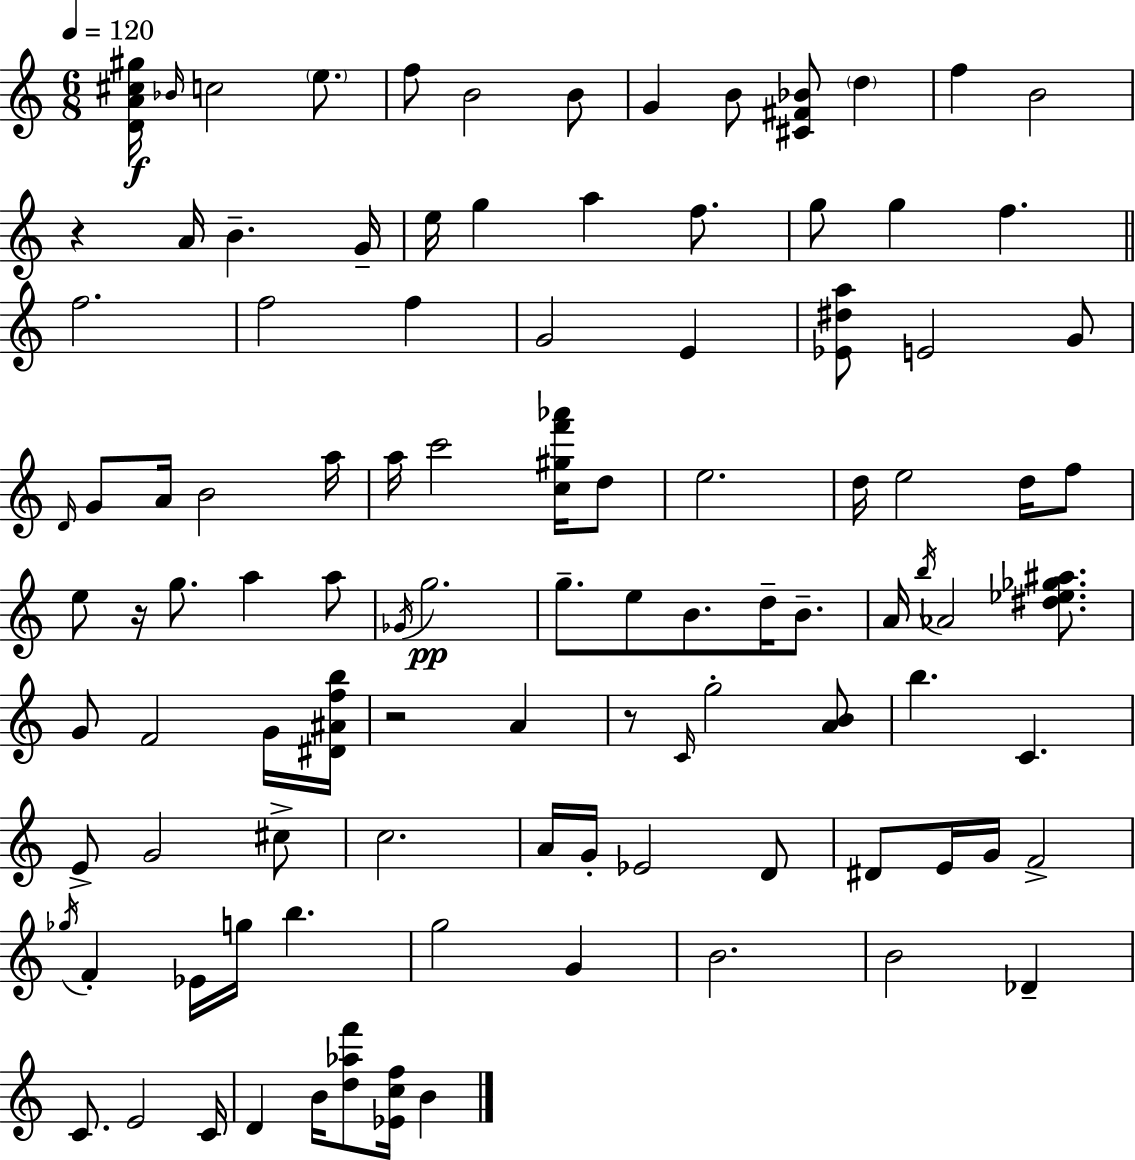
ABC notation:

X:1
T:
M:6/8
L:1/8
Q:1/4=120
K:Am
!f![DA^c^g]/2 {_B/2} =c4 e3/2 | f B4 B | G2 B [^C^F_B] d2 | f2 B4 |
z2 A/2 !tenuto!B3 !tenuto!G/2 | e/2 g2 a2 f3/2 | g g2 f3 ||
K:C
f6 | f4 f2 | G4 E2 | [_E^da] =E4 G |
{D/2} G A/2 B4 a/2 | a/2 c'4 [c^gf'_a']/2 d | e6 | d/2 e4 d/2 f |
e z/2 g3/2 a2 a | {/_G/2} !pp!=g6 | !tenuto!g3/2 e B3/2 !tenuto!d/2 !tenuto!B3/2 | A/2 {/b/2} _A4 [^d_e_g^a]3/2 |
G F4 G/2 [^D^Afb]/2 | z4 A2 | z {C/2} .g4 [AB] | b3 C3 |
!accent!E G4 !accent!^c | c6 | A/2 .G/2 _E4 D | ^D E/2 G/2 !accent!F4 |
{/_g/2} .F2 _E/2 =g/2 b3 | g4 G2 | B6 | B4 !tenuto!_D2 |
C3/2 E4 C/2 | D2 B/2 [d_af'] [_Ecf]/2 B2 |]